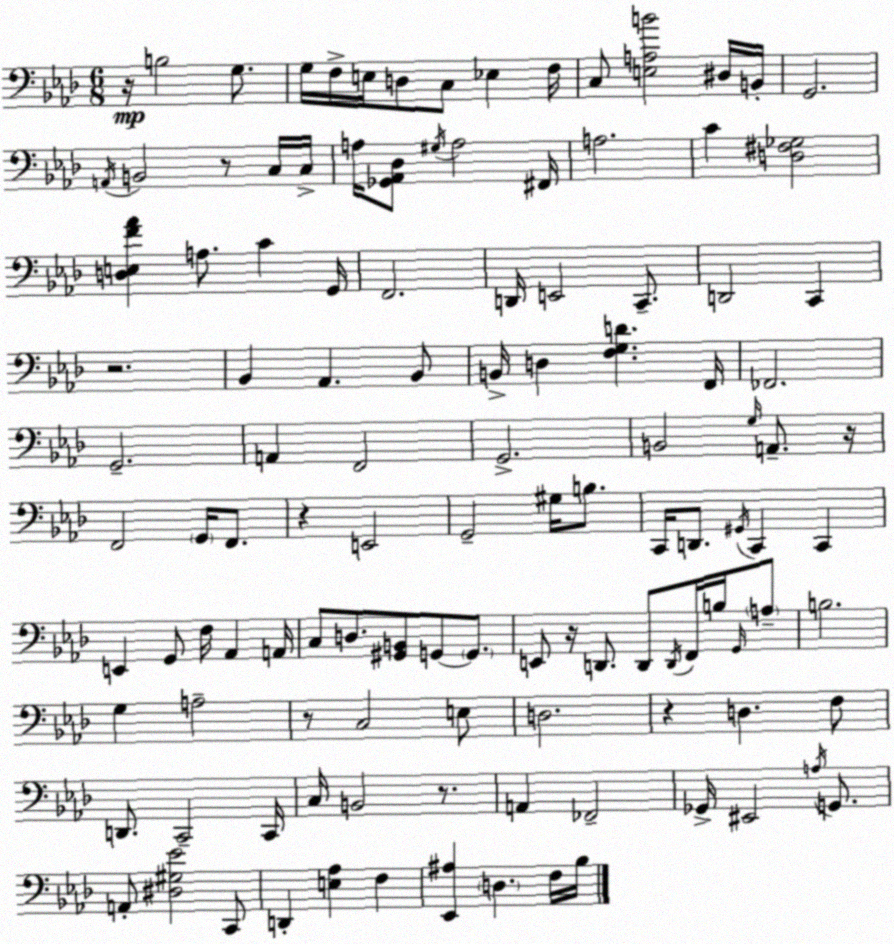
X:1
T:
M:6/8
L:1/8
K:Ab clef=bass
!mp!z/2 =B,4 G,3/2 | G,/2 !accent!F,/2 =E,/2 =D, C, _E,2 F,/2 | C, [=E,=A,=B]4 ^D,/2 .=B,,/2 | G,,6 |
{/=A,,/2} =B,,4 z C,/2 !accent!C,/2 | =A,/2 [_G,,_A,,D,] {/^G,/2} =A,4 ^F,,/2 | =A,6 | C2 [=D,^F,_G,]4 |
[=D,=E,FA]2 =A,3/2 C2 G,,/2 | F,,6 | =D,,/2 =E,,4 !tenuto!C,,3/2 | =D,,4 C,,2 |
z6 | B,,2 A,,3 B,, | !accent!=B,,/2 =D,2 [F,G,=D]3 F,,/2 | _F,,6 |
!tenuto!G,,6 | =A,,2 F,,4 | !accent!G,,6 | =B,,4 {G,/2} !tenuto!=A,,3/2 z/2 |
F,,4 G,,/2 F,,3/2 | z2 =E,,4 | !tenuto!G,,4 ^G,/2 =B,3/2 | C,,/2 =D,,3/2 {/^G,,/2} C,,2 C,,2 |
=E,,2 G,, F,/2 A,,2 =A,,/2 | C, =D,3/2 [^G,,=B,,] =G,,- =G,,3/2 | =E,, z/2 =D,,3/2 =D,, {/=D,,/2} F,,/2 =B,/2 {G,,/2} !tenuto!=A, | =B,6 |
G,2 !tenuto!=A,4 | z C,4 =E, | =D,6 | z2 =D,3 F, |
=D,,3/2 !tenuto!C,,4 C,,/2 | C,/2 =B,,4 z3/2 | =A,,2 !tenuto!_F,,4 | !accent!_G,,/2 ^E,,4 {/=A,/2} =G,,3/2 |
.=A,, [^D,^G,E]4 C,, | .=D,,2 [=E,A,]2 F,2 | [E,,^A,]2 =D,3 F,/2 B,/2 |]